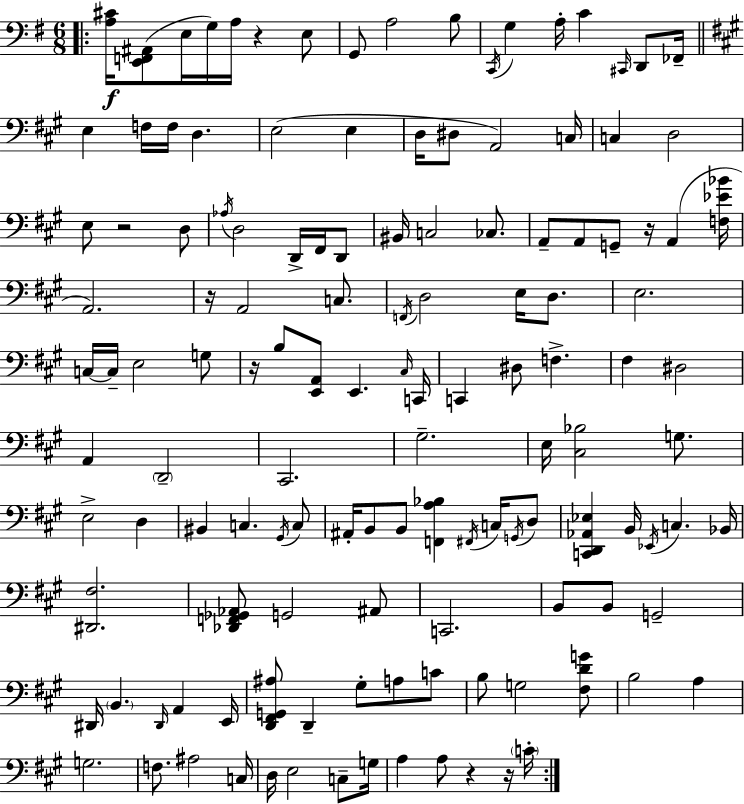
[A3,C#4]/s [E2,F2,A#2]/e E3/s G3/s A3/s R/q E3/e G2/e A3/h B3/e {C2/s} G3/q A3/s C4/q {C#2/s} D2/e Fb2/s E3/q F3/s F3/s D3/q. E3/h E3/q D3/s D#3/e A2/h C3/s C3/q D3/h E3/e R/h D3/e {Ab3/s} D3/h D2/s F#2/s D2/e B#2/s C3/h Cb3/e. A2/e A2/e G2/e R/s A2/q [F3,Eb4,Bb4]/s A2/h. R/s A2/h C3/e. {F2/s} D3/h E3/s D3/e. E3/h. C3/s C3/s E3/h G3/e R/s B3/e [E2,A2]/e E2/q. {C#3/s} C2/s C2/q D#3/e F3/q. F#3/q D#3/h A2/q D2/h C#2/h. G#3/h. E3/s [C#3,Bb3]/h G3/e. E3/h D3/q B#2/q C3/q. {G#2/s} C3/e A#2/s B2/e B2/e [F2,A3,Bb3]/q {F#2/s} C3/s {G2/s} D3/e [C2,D2,Ab2,Eb3]/q B2/s {Eb2/s} C3/q. Bb2/s [D#2,F#3]/h. [Db2,F2,Gb2,Ab2]/e G2/h A#2/e C2/h. B2/e B2/e G2/h D#2/s B2/q. {D#2/s} A2/q E2/s [D2,F#2,G2,A#3]/e D2/q G#3/e A3/e C4/e B3/e G3/h [F#3,D4,G4]/e B3/h A3/q G3/h. F3/e. A#3/h C3/s D3/s E3/h C3/e G3/s A3/q A3/e R/q R/s C4/s